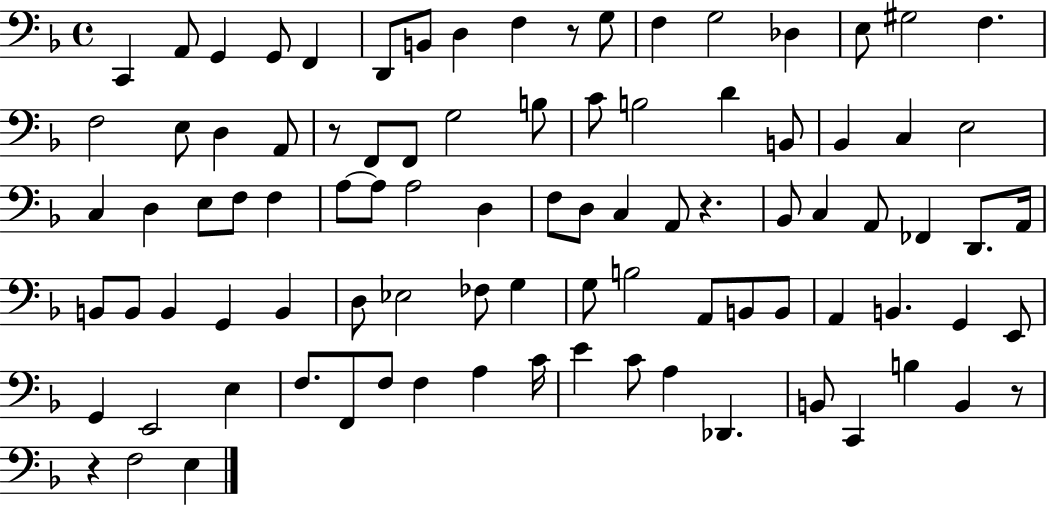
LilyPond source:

{
  \clef bass
  \time 4/4
  \defaultTimeSignature
  \key f \major
  c,4 a,8 g,4 g,8 f,4 | d,8 b,8 d4 f4 r8 g8 | f4 g2 des4 | e8 gis2 f4. | \break f2 e8 d4 a,8 | r8 f,8 f,8 g2 b8 | c'8 b2 d'4 b,8 | bes,4 c4 e2 | \break c4 d4 e8 f8 f4 | a8~ a8 a2 d4 | f8 d8 c4 a,8 r4. | bes,8 c4 a,8 fes,4 d,8. a,16 | \break b,8 b,8 b,4 g,4 b,4 | d8 ees2 fes8 g4 | g8 b2 a,8 b,8 b,8 | a,4 b,4. g,4 e,8 | \break g,4 e,2 e4 | f8. f,8 f8 f4 a4 c'16 | e'4 c'8 a4 des,4. | b,8 c,4 b4 b,4 r8 | \break r4 f2 e4 | \bar "|."
}